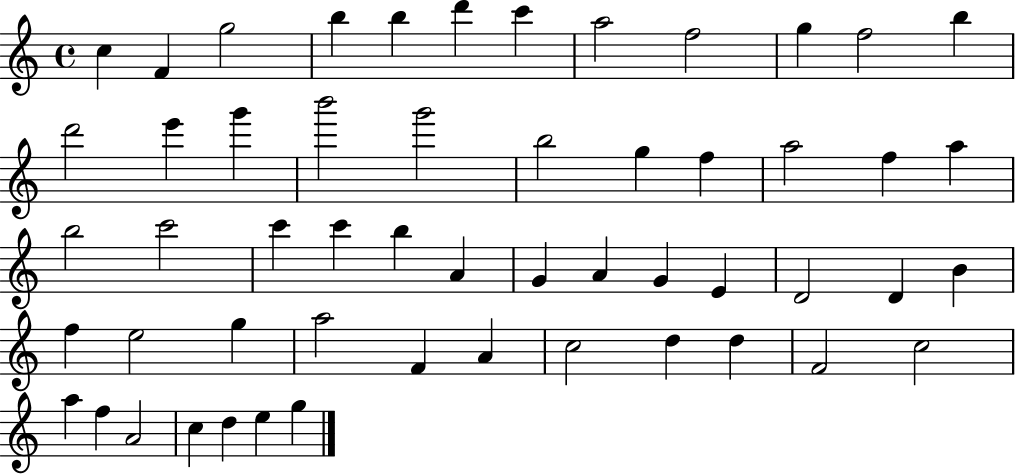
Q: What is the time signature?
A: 4/4